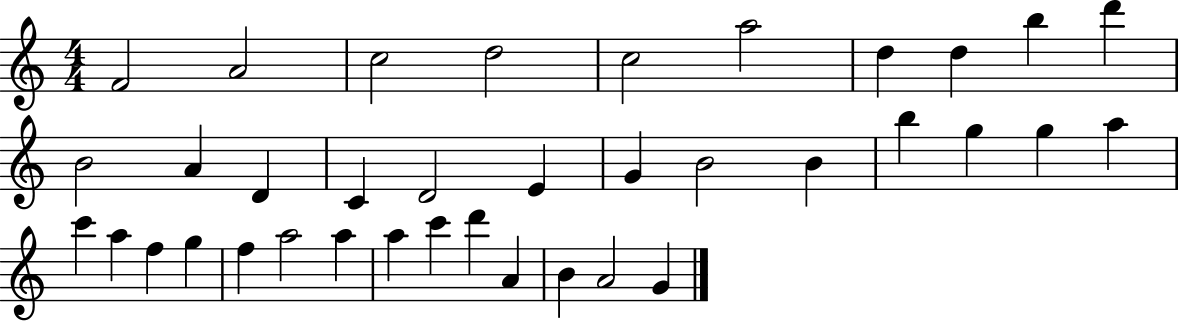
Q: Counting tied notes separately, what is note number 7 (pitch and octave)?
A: D5